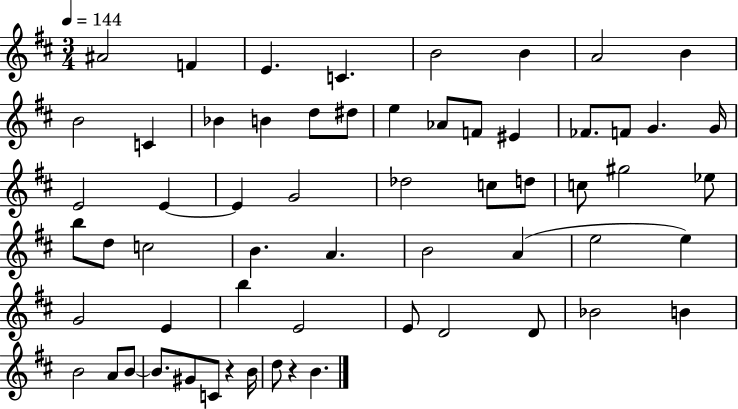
{
  \clef treble
  \numericTimeSignature
  \time 3/4
  \key d \major
  \tempo 4 = 144
  ais'2 f'4 | e'4. c'4. | b'2 b'4 | a'2 b'4 | \break b'2 c'4 | bes'4 b'4 d''8 dis''8 | e''4 aes'8 f'8 eis'4 | fes'8. f'8 g'4. g'16 | \break e'2 e'4~ | e'4 g'2 | des''2 c''8 d''8 | c''8 gis''2 ees''8 | \break b''8 d''8 c''2 | b'4. a'4. | b'2 a'4( | e''2 e''4) | \break g'2 e'4 | b''4 e'2 | e'8 d'2 d'8 | bes'2 b'4 | \break b'2 a'8 b'8~ | b'8. gis'8 c'8 r4 b'16 | d''8 r4 b'4. | \bar "|."
}